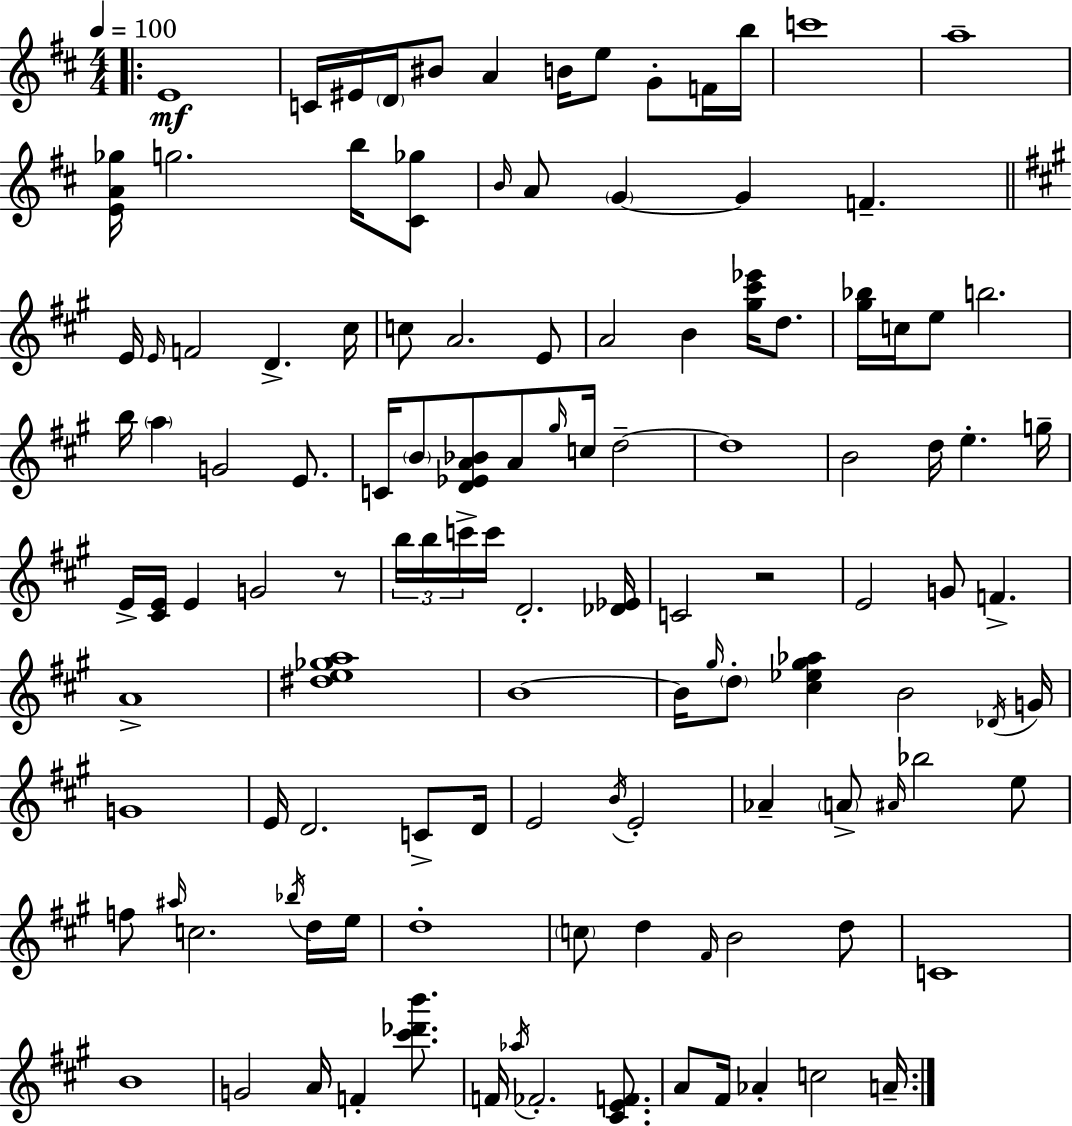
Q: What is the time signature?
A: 4/4